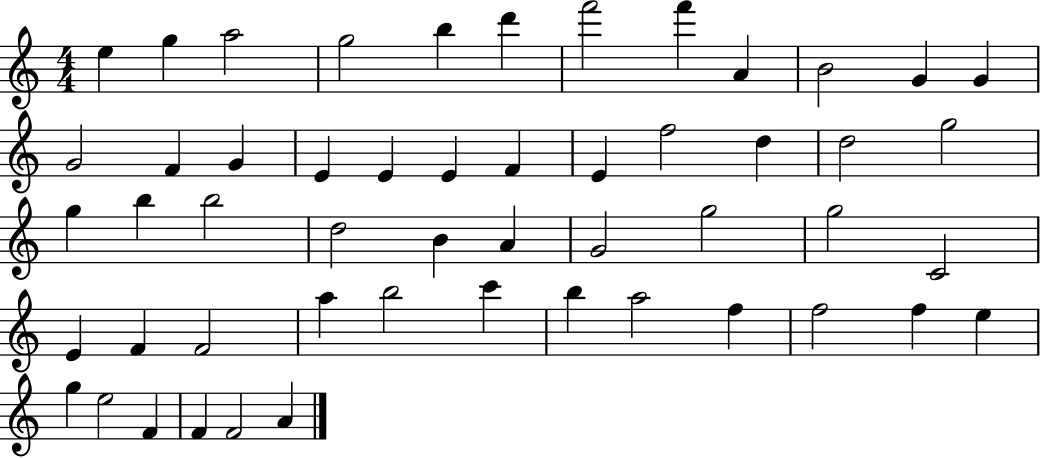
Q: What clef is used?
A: treble